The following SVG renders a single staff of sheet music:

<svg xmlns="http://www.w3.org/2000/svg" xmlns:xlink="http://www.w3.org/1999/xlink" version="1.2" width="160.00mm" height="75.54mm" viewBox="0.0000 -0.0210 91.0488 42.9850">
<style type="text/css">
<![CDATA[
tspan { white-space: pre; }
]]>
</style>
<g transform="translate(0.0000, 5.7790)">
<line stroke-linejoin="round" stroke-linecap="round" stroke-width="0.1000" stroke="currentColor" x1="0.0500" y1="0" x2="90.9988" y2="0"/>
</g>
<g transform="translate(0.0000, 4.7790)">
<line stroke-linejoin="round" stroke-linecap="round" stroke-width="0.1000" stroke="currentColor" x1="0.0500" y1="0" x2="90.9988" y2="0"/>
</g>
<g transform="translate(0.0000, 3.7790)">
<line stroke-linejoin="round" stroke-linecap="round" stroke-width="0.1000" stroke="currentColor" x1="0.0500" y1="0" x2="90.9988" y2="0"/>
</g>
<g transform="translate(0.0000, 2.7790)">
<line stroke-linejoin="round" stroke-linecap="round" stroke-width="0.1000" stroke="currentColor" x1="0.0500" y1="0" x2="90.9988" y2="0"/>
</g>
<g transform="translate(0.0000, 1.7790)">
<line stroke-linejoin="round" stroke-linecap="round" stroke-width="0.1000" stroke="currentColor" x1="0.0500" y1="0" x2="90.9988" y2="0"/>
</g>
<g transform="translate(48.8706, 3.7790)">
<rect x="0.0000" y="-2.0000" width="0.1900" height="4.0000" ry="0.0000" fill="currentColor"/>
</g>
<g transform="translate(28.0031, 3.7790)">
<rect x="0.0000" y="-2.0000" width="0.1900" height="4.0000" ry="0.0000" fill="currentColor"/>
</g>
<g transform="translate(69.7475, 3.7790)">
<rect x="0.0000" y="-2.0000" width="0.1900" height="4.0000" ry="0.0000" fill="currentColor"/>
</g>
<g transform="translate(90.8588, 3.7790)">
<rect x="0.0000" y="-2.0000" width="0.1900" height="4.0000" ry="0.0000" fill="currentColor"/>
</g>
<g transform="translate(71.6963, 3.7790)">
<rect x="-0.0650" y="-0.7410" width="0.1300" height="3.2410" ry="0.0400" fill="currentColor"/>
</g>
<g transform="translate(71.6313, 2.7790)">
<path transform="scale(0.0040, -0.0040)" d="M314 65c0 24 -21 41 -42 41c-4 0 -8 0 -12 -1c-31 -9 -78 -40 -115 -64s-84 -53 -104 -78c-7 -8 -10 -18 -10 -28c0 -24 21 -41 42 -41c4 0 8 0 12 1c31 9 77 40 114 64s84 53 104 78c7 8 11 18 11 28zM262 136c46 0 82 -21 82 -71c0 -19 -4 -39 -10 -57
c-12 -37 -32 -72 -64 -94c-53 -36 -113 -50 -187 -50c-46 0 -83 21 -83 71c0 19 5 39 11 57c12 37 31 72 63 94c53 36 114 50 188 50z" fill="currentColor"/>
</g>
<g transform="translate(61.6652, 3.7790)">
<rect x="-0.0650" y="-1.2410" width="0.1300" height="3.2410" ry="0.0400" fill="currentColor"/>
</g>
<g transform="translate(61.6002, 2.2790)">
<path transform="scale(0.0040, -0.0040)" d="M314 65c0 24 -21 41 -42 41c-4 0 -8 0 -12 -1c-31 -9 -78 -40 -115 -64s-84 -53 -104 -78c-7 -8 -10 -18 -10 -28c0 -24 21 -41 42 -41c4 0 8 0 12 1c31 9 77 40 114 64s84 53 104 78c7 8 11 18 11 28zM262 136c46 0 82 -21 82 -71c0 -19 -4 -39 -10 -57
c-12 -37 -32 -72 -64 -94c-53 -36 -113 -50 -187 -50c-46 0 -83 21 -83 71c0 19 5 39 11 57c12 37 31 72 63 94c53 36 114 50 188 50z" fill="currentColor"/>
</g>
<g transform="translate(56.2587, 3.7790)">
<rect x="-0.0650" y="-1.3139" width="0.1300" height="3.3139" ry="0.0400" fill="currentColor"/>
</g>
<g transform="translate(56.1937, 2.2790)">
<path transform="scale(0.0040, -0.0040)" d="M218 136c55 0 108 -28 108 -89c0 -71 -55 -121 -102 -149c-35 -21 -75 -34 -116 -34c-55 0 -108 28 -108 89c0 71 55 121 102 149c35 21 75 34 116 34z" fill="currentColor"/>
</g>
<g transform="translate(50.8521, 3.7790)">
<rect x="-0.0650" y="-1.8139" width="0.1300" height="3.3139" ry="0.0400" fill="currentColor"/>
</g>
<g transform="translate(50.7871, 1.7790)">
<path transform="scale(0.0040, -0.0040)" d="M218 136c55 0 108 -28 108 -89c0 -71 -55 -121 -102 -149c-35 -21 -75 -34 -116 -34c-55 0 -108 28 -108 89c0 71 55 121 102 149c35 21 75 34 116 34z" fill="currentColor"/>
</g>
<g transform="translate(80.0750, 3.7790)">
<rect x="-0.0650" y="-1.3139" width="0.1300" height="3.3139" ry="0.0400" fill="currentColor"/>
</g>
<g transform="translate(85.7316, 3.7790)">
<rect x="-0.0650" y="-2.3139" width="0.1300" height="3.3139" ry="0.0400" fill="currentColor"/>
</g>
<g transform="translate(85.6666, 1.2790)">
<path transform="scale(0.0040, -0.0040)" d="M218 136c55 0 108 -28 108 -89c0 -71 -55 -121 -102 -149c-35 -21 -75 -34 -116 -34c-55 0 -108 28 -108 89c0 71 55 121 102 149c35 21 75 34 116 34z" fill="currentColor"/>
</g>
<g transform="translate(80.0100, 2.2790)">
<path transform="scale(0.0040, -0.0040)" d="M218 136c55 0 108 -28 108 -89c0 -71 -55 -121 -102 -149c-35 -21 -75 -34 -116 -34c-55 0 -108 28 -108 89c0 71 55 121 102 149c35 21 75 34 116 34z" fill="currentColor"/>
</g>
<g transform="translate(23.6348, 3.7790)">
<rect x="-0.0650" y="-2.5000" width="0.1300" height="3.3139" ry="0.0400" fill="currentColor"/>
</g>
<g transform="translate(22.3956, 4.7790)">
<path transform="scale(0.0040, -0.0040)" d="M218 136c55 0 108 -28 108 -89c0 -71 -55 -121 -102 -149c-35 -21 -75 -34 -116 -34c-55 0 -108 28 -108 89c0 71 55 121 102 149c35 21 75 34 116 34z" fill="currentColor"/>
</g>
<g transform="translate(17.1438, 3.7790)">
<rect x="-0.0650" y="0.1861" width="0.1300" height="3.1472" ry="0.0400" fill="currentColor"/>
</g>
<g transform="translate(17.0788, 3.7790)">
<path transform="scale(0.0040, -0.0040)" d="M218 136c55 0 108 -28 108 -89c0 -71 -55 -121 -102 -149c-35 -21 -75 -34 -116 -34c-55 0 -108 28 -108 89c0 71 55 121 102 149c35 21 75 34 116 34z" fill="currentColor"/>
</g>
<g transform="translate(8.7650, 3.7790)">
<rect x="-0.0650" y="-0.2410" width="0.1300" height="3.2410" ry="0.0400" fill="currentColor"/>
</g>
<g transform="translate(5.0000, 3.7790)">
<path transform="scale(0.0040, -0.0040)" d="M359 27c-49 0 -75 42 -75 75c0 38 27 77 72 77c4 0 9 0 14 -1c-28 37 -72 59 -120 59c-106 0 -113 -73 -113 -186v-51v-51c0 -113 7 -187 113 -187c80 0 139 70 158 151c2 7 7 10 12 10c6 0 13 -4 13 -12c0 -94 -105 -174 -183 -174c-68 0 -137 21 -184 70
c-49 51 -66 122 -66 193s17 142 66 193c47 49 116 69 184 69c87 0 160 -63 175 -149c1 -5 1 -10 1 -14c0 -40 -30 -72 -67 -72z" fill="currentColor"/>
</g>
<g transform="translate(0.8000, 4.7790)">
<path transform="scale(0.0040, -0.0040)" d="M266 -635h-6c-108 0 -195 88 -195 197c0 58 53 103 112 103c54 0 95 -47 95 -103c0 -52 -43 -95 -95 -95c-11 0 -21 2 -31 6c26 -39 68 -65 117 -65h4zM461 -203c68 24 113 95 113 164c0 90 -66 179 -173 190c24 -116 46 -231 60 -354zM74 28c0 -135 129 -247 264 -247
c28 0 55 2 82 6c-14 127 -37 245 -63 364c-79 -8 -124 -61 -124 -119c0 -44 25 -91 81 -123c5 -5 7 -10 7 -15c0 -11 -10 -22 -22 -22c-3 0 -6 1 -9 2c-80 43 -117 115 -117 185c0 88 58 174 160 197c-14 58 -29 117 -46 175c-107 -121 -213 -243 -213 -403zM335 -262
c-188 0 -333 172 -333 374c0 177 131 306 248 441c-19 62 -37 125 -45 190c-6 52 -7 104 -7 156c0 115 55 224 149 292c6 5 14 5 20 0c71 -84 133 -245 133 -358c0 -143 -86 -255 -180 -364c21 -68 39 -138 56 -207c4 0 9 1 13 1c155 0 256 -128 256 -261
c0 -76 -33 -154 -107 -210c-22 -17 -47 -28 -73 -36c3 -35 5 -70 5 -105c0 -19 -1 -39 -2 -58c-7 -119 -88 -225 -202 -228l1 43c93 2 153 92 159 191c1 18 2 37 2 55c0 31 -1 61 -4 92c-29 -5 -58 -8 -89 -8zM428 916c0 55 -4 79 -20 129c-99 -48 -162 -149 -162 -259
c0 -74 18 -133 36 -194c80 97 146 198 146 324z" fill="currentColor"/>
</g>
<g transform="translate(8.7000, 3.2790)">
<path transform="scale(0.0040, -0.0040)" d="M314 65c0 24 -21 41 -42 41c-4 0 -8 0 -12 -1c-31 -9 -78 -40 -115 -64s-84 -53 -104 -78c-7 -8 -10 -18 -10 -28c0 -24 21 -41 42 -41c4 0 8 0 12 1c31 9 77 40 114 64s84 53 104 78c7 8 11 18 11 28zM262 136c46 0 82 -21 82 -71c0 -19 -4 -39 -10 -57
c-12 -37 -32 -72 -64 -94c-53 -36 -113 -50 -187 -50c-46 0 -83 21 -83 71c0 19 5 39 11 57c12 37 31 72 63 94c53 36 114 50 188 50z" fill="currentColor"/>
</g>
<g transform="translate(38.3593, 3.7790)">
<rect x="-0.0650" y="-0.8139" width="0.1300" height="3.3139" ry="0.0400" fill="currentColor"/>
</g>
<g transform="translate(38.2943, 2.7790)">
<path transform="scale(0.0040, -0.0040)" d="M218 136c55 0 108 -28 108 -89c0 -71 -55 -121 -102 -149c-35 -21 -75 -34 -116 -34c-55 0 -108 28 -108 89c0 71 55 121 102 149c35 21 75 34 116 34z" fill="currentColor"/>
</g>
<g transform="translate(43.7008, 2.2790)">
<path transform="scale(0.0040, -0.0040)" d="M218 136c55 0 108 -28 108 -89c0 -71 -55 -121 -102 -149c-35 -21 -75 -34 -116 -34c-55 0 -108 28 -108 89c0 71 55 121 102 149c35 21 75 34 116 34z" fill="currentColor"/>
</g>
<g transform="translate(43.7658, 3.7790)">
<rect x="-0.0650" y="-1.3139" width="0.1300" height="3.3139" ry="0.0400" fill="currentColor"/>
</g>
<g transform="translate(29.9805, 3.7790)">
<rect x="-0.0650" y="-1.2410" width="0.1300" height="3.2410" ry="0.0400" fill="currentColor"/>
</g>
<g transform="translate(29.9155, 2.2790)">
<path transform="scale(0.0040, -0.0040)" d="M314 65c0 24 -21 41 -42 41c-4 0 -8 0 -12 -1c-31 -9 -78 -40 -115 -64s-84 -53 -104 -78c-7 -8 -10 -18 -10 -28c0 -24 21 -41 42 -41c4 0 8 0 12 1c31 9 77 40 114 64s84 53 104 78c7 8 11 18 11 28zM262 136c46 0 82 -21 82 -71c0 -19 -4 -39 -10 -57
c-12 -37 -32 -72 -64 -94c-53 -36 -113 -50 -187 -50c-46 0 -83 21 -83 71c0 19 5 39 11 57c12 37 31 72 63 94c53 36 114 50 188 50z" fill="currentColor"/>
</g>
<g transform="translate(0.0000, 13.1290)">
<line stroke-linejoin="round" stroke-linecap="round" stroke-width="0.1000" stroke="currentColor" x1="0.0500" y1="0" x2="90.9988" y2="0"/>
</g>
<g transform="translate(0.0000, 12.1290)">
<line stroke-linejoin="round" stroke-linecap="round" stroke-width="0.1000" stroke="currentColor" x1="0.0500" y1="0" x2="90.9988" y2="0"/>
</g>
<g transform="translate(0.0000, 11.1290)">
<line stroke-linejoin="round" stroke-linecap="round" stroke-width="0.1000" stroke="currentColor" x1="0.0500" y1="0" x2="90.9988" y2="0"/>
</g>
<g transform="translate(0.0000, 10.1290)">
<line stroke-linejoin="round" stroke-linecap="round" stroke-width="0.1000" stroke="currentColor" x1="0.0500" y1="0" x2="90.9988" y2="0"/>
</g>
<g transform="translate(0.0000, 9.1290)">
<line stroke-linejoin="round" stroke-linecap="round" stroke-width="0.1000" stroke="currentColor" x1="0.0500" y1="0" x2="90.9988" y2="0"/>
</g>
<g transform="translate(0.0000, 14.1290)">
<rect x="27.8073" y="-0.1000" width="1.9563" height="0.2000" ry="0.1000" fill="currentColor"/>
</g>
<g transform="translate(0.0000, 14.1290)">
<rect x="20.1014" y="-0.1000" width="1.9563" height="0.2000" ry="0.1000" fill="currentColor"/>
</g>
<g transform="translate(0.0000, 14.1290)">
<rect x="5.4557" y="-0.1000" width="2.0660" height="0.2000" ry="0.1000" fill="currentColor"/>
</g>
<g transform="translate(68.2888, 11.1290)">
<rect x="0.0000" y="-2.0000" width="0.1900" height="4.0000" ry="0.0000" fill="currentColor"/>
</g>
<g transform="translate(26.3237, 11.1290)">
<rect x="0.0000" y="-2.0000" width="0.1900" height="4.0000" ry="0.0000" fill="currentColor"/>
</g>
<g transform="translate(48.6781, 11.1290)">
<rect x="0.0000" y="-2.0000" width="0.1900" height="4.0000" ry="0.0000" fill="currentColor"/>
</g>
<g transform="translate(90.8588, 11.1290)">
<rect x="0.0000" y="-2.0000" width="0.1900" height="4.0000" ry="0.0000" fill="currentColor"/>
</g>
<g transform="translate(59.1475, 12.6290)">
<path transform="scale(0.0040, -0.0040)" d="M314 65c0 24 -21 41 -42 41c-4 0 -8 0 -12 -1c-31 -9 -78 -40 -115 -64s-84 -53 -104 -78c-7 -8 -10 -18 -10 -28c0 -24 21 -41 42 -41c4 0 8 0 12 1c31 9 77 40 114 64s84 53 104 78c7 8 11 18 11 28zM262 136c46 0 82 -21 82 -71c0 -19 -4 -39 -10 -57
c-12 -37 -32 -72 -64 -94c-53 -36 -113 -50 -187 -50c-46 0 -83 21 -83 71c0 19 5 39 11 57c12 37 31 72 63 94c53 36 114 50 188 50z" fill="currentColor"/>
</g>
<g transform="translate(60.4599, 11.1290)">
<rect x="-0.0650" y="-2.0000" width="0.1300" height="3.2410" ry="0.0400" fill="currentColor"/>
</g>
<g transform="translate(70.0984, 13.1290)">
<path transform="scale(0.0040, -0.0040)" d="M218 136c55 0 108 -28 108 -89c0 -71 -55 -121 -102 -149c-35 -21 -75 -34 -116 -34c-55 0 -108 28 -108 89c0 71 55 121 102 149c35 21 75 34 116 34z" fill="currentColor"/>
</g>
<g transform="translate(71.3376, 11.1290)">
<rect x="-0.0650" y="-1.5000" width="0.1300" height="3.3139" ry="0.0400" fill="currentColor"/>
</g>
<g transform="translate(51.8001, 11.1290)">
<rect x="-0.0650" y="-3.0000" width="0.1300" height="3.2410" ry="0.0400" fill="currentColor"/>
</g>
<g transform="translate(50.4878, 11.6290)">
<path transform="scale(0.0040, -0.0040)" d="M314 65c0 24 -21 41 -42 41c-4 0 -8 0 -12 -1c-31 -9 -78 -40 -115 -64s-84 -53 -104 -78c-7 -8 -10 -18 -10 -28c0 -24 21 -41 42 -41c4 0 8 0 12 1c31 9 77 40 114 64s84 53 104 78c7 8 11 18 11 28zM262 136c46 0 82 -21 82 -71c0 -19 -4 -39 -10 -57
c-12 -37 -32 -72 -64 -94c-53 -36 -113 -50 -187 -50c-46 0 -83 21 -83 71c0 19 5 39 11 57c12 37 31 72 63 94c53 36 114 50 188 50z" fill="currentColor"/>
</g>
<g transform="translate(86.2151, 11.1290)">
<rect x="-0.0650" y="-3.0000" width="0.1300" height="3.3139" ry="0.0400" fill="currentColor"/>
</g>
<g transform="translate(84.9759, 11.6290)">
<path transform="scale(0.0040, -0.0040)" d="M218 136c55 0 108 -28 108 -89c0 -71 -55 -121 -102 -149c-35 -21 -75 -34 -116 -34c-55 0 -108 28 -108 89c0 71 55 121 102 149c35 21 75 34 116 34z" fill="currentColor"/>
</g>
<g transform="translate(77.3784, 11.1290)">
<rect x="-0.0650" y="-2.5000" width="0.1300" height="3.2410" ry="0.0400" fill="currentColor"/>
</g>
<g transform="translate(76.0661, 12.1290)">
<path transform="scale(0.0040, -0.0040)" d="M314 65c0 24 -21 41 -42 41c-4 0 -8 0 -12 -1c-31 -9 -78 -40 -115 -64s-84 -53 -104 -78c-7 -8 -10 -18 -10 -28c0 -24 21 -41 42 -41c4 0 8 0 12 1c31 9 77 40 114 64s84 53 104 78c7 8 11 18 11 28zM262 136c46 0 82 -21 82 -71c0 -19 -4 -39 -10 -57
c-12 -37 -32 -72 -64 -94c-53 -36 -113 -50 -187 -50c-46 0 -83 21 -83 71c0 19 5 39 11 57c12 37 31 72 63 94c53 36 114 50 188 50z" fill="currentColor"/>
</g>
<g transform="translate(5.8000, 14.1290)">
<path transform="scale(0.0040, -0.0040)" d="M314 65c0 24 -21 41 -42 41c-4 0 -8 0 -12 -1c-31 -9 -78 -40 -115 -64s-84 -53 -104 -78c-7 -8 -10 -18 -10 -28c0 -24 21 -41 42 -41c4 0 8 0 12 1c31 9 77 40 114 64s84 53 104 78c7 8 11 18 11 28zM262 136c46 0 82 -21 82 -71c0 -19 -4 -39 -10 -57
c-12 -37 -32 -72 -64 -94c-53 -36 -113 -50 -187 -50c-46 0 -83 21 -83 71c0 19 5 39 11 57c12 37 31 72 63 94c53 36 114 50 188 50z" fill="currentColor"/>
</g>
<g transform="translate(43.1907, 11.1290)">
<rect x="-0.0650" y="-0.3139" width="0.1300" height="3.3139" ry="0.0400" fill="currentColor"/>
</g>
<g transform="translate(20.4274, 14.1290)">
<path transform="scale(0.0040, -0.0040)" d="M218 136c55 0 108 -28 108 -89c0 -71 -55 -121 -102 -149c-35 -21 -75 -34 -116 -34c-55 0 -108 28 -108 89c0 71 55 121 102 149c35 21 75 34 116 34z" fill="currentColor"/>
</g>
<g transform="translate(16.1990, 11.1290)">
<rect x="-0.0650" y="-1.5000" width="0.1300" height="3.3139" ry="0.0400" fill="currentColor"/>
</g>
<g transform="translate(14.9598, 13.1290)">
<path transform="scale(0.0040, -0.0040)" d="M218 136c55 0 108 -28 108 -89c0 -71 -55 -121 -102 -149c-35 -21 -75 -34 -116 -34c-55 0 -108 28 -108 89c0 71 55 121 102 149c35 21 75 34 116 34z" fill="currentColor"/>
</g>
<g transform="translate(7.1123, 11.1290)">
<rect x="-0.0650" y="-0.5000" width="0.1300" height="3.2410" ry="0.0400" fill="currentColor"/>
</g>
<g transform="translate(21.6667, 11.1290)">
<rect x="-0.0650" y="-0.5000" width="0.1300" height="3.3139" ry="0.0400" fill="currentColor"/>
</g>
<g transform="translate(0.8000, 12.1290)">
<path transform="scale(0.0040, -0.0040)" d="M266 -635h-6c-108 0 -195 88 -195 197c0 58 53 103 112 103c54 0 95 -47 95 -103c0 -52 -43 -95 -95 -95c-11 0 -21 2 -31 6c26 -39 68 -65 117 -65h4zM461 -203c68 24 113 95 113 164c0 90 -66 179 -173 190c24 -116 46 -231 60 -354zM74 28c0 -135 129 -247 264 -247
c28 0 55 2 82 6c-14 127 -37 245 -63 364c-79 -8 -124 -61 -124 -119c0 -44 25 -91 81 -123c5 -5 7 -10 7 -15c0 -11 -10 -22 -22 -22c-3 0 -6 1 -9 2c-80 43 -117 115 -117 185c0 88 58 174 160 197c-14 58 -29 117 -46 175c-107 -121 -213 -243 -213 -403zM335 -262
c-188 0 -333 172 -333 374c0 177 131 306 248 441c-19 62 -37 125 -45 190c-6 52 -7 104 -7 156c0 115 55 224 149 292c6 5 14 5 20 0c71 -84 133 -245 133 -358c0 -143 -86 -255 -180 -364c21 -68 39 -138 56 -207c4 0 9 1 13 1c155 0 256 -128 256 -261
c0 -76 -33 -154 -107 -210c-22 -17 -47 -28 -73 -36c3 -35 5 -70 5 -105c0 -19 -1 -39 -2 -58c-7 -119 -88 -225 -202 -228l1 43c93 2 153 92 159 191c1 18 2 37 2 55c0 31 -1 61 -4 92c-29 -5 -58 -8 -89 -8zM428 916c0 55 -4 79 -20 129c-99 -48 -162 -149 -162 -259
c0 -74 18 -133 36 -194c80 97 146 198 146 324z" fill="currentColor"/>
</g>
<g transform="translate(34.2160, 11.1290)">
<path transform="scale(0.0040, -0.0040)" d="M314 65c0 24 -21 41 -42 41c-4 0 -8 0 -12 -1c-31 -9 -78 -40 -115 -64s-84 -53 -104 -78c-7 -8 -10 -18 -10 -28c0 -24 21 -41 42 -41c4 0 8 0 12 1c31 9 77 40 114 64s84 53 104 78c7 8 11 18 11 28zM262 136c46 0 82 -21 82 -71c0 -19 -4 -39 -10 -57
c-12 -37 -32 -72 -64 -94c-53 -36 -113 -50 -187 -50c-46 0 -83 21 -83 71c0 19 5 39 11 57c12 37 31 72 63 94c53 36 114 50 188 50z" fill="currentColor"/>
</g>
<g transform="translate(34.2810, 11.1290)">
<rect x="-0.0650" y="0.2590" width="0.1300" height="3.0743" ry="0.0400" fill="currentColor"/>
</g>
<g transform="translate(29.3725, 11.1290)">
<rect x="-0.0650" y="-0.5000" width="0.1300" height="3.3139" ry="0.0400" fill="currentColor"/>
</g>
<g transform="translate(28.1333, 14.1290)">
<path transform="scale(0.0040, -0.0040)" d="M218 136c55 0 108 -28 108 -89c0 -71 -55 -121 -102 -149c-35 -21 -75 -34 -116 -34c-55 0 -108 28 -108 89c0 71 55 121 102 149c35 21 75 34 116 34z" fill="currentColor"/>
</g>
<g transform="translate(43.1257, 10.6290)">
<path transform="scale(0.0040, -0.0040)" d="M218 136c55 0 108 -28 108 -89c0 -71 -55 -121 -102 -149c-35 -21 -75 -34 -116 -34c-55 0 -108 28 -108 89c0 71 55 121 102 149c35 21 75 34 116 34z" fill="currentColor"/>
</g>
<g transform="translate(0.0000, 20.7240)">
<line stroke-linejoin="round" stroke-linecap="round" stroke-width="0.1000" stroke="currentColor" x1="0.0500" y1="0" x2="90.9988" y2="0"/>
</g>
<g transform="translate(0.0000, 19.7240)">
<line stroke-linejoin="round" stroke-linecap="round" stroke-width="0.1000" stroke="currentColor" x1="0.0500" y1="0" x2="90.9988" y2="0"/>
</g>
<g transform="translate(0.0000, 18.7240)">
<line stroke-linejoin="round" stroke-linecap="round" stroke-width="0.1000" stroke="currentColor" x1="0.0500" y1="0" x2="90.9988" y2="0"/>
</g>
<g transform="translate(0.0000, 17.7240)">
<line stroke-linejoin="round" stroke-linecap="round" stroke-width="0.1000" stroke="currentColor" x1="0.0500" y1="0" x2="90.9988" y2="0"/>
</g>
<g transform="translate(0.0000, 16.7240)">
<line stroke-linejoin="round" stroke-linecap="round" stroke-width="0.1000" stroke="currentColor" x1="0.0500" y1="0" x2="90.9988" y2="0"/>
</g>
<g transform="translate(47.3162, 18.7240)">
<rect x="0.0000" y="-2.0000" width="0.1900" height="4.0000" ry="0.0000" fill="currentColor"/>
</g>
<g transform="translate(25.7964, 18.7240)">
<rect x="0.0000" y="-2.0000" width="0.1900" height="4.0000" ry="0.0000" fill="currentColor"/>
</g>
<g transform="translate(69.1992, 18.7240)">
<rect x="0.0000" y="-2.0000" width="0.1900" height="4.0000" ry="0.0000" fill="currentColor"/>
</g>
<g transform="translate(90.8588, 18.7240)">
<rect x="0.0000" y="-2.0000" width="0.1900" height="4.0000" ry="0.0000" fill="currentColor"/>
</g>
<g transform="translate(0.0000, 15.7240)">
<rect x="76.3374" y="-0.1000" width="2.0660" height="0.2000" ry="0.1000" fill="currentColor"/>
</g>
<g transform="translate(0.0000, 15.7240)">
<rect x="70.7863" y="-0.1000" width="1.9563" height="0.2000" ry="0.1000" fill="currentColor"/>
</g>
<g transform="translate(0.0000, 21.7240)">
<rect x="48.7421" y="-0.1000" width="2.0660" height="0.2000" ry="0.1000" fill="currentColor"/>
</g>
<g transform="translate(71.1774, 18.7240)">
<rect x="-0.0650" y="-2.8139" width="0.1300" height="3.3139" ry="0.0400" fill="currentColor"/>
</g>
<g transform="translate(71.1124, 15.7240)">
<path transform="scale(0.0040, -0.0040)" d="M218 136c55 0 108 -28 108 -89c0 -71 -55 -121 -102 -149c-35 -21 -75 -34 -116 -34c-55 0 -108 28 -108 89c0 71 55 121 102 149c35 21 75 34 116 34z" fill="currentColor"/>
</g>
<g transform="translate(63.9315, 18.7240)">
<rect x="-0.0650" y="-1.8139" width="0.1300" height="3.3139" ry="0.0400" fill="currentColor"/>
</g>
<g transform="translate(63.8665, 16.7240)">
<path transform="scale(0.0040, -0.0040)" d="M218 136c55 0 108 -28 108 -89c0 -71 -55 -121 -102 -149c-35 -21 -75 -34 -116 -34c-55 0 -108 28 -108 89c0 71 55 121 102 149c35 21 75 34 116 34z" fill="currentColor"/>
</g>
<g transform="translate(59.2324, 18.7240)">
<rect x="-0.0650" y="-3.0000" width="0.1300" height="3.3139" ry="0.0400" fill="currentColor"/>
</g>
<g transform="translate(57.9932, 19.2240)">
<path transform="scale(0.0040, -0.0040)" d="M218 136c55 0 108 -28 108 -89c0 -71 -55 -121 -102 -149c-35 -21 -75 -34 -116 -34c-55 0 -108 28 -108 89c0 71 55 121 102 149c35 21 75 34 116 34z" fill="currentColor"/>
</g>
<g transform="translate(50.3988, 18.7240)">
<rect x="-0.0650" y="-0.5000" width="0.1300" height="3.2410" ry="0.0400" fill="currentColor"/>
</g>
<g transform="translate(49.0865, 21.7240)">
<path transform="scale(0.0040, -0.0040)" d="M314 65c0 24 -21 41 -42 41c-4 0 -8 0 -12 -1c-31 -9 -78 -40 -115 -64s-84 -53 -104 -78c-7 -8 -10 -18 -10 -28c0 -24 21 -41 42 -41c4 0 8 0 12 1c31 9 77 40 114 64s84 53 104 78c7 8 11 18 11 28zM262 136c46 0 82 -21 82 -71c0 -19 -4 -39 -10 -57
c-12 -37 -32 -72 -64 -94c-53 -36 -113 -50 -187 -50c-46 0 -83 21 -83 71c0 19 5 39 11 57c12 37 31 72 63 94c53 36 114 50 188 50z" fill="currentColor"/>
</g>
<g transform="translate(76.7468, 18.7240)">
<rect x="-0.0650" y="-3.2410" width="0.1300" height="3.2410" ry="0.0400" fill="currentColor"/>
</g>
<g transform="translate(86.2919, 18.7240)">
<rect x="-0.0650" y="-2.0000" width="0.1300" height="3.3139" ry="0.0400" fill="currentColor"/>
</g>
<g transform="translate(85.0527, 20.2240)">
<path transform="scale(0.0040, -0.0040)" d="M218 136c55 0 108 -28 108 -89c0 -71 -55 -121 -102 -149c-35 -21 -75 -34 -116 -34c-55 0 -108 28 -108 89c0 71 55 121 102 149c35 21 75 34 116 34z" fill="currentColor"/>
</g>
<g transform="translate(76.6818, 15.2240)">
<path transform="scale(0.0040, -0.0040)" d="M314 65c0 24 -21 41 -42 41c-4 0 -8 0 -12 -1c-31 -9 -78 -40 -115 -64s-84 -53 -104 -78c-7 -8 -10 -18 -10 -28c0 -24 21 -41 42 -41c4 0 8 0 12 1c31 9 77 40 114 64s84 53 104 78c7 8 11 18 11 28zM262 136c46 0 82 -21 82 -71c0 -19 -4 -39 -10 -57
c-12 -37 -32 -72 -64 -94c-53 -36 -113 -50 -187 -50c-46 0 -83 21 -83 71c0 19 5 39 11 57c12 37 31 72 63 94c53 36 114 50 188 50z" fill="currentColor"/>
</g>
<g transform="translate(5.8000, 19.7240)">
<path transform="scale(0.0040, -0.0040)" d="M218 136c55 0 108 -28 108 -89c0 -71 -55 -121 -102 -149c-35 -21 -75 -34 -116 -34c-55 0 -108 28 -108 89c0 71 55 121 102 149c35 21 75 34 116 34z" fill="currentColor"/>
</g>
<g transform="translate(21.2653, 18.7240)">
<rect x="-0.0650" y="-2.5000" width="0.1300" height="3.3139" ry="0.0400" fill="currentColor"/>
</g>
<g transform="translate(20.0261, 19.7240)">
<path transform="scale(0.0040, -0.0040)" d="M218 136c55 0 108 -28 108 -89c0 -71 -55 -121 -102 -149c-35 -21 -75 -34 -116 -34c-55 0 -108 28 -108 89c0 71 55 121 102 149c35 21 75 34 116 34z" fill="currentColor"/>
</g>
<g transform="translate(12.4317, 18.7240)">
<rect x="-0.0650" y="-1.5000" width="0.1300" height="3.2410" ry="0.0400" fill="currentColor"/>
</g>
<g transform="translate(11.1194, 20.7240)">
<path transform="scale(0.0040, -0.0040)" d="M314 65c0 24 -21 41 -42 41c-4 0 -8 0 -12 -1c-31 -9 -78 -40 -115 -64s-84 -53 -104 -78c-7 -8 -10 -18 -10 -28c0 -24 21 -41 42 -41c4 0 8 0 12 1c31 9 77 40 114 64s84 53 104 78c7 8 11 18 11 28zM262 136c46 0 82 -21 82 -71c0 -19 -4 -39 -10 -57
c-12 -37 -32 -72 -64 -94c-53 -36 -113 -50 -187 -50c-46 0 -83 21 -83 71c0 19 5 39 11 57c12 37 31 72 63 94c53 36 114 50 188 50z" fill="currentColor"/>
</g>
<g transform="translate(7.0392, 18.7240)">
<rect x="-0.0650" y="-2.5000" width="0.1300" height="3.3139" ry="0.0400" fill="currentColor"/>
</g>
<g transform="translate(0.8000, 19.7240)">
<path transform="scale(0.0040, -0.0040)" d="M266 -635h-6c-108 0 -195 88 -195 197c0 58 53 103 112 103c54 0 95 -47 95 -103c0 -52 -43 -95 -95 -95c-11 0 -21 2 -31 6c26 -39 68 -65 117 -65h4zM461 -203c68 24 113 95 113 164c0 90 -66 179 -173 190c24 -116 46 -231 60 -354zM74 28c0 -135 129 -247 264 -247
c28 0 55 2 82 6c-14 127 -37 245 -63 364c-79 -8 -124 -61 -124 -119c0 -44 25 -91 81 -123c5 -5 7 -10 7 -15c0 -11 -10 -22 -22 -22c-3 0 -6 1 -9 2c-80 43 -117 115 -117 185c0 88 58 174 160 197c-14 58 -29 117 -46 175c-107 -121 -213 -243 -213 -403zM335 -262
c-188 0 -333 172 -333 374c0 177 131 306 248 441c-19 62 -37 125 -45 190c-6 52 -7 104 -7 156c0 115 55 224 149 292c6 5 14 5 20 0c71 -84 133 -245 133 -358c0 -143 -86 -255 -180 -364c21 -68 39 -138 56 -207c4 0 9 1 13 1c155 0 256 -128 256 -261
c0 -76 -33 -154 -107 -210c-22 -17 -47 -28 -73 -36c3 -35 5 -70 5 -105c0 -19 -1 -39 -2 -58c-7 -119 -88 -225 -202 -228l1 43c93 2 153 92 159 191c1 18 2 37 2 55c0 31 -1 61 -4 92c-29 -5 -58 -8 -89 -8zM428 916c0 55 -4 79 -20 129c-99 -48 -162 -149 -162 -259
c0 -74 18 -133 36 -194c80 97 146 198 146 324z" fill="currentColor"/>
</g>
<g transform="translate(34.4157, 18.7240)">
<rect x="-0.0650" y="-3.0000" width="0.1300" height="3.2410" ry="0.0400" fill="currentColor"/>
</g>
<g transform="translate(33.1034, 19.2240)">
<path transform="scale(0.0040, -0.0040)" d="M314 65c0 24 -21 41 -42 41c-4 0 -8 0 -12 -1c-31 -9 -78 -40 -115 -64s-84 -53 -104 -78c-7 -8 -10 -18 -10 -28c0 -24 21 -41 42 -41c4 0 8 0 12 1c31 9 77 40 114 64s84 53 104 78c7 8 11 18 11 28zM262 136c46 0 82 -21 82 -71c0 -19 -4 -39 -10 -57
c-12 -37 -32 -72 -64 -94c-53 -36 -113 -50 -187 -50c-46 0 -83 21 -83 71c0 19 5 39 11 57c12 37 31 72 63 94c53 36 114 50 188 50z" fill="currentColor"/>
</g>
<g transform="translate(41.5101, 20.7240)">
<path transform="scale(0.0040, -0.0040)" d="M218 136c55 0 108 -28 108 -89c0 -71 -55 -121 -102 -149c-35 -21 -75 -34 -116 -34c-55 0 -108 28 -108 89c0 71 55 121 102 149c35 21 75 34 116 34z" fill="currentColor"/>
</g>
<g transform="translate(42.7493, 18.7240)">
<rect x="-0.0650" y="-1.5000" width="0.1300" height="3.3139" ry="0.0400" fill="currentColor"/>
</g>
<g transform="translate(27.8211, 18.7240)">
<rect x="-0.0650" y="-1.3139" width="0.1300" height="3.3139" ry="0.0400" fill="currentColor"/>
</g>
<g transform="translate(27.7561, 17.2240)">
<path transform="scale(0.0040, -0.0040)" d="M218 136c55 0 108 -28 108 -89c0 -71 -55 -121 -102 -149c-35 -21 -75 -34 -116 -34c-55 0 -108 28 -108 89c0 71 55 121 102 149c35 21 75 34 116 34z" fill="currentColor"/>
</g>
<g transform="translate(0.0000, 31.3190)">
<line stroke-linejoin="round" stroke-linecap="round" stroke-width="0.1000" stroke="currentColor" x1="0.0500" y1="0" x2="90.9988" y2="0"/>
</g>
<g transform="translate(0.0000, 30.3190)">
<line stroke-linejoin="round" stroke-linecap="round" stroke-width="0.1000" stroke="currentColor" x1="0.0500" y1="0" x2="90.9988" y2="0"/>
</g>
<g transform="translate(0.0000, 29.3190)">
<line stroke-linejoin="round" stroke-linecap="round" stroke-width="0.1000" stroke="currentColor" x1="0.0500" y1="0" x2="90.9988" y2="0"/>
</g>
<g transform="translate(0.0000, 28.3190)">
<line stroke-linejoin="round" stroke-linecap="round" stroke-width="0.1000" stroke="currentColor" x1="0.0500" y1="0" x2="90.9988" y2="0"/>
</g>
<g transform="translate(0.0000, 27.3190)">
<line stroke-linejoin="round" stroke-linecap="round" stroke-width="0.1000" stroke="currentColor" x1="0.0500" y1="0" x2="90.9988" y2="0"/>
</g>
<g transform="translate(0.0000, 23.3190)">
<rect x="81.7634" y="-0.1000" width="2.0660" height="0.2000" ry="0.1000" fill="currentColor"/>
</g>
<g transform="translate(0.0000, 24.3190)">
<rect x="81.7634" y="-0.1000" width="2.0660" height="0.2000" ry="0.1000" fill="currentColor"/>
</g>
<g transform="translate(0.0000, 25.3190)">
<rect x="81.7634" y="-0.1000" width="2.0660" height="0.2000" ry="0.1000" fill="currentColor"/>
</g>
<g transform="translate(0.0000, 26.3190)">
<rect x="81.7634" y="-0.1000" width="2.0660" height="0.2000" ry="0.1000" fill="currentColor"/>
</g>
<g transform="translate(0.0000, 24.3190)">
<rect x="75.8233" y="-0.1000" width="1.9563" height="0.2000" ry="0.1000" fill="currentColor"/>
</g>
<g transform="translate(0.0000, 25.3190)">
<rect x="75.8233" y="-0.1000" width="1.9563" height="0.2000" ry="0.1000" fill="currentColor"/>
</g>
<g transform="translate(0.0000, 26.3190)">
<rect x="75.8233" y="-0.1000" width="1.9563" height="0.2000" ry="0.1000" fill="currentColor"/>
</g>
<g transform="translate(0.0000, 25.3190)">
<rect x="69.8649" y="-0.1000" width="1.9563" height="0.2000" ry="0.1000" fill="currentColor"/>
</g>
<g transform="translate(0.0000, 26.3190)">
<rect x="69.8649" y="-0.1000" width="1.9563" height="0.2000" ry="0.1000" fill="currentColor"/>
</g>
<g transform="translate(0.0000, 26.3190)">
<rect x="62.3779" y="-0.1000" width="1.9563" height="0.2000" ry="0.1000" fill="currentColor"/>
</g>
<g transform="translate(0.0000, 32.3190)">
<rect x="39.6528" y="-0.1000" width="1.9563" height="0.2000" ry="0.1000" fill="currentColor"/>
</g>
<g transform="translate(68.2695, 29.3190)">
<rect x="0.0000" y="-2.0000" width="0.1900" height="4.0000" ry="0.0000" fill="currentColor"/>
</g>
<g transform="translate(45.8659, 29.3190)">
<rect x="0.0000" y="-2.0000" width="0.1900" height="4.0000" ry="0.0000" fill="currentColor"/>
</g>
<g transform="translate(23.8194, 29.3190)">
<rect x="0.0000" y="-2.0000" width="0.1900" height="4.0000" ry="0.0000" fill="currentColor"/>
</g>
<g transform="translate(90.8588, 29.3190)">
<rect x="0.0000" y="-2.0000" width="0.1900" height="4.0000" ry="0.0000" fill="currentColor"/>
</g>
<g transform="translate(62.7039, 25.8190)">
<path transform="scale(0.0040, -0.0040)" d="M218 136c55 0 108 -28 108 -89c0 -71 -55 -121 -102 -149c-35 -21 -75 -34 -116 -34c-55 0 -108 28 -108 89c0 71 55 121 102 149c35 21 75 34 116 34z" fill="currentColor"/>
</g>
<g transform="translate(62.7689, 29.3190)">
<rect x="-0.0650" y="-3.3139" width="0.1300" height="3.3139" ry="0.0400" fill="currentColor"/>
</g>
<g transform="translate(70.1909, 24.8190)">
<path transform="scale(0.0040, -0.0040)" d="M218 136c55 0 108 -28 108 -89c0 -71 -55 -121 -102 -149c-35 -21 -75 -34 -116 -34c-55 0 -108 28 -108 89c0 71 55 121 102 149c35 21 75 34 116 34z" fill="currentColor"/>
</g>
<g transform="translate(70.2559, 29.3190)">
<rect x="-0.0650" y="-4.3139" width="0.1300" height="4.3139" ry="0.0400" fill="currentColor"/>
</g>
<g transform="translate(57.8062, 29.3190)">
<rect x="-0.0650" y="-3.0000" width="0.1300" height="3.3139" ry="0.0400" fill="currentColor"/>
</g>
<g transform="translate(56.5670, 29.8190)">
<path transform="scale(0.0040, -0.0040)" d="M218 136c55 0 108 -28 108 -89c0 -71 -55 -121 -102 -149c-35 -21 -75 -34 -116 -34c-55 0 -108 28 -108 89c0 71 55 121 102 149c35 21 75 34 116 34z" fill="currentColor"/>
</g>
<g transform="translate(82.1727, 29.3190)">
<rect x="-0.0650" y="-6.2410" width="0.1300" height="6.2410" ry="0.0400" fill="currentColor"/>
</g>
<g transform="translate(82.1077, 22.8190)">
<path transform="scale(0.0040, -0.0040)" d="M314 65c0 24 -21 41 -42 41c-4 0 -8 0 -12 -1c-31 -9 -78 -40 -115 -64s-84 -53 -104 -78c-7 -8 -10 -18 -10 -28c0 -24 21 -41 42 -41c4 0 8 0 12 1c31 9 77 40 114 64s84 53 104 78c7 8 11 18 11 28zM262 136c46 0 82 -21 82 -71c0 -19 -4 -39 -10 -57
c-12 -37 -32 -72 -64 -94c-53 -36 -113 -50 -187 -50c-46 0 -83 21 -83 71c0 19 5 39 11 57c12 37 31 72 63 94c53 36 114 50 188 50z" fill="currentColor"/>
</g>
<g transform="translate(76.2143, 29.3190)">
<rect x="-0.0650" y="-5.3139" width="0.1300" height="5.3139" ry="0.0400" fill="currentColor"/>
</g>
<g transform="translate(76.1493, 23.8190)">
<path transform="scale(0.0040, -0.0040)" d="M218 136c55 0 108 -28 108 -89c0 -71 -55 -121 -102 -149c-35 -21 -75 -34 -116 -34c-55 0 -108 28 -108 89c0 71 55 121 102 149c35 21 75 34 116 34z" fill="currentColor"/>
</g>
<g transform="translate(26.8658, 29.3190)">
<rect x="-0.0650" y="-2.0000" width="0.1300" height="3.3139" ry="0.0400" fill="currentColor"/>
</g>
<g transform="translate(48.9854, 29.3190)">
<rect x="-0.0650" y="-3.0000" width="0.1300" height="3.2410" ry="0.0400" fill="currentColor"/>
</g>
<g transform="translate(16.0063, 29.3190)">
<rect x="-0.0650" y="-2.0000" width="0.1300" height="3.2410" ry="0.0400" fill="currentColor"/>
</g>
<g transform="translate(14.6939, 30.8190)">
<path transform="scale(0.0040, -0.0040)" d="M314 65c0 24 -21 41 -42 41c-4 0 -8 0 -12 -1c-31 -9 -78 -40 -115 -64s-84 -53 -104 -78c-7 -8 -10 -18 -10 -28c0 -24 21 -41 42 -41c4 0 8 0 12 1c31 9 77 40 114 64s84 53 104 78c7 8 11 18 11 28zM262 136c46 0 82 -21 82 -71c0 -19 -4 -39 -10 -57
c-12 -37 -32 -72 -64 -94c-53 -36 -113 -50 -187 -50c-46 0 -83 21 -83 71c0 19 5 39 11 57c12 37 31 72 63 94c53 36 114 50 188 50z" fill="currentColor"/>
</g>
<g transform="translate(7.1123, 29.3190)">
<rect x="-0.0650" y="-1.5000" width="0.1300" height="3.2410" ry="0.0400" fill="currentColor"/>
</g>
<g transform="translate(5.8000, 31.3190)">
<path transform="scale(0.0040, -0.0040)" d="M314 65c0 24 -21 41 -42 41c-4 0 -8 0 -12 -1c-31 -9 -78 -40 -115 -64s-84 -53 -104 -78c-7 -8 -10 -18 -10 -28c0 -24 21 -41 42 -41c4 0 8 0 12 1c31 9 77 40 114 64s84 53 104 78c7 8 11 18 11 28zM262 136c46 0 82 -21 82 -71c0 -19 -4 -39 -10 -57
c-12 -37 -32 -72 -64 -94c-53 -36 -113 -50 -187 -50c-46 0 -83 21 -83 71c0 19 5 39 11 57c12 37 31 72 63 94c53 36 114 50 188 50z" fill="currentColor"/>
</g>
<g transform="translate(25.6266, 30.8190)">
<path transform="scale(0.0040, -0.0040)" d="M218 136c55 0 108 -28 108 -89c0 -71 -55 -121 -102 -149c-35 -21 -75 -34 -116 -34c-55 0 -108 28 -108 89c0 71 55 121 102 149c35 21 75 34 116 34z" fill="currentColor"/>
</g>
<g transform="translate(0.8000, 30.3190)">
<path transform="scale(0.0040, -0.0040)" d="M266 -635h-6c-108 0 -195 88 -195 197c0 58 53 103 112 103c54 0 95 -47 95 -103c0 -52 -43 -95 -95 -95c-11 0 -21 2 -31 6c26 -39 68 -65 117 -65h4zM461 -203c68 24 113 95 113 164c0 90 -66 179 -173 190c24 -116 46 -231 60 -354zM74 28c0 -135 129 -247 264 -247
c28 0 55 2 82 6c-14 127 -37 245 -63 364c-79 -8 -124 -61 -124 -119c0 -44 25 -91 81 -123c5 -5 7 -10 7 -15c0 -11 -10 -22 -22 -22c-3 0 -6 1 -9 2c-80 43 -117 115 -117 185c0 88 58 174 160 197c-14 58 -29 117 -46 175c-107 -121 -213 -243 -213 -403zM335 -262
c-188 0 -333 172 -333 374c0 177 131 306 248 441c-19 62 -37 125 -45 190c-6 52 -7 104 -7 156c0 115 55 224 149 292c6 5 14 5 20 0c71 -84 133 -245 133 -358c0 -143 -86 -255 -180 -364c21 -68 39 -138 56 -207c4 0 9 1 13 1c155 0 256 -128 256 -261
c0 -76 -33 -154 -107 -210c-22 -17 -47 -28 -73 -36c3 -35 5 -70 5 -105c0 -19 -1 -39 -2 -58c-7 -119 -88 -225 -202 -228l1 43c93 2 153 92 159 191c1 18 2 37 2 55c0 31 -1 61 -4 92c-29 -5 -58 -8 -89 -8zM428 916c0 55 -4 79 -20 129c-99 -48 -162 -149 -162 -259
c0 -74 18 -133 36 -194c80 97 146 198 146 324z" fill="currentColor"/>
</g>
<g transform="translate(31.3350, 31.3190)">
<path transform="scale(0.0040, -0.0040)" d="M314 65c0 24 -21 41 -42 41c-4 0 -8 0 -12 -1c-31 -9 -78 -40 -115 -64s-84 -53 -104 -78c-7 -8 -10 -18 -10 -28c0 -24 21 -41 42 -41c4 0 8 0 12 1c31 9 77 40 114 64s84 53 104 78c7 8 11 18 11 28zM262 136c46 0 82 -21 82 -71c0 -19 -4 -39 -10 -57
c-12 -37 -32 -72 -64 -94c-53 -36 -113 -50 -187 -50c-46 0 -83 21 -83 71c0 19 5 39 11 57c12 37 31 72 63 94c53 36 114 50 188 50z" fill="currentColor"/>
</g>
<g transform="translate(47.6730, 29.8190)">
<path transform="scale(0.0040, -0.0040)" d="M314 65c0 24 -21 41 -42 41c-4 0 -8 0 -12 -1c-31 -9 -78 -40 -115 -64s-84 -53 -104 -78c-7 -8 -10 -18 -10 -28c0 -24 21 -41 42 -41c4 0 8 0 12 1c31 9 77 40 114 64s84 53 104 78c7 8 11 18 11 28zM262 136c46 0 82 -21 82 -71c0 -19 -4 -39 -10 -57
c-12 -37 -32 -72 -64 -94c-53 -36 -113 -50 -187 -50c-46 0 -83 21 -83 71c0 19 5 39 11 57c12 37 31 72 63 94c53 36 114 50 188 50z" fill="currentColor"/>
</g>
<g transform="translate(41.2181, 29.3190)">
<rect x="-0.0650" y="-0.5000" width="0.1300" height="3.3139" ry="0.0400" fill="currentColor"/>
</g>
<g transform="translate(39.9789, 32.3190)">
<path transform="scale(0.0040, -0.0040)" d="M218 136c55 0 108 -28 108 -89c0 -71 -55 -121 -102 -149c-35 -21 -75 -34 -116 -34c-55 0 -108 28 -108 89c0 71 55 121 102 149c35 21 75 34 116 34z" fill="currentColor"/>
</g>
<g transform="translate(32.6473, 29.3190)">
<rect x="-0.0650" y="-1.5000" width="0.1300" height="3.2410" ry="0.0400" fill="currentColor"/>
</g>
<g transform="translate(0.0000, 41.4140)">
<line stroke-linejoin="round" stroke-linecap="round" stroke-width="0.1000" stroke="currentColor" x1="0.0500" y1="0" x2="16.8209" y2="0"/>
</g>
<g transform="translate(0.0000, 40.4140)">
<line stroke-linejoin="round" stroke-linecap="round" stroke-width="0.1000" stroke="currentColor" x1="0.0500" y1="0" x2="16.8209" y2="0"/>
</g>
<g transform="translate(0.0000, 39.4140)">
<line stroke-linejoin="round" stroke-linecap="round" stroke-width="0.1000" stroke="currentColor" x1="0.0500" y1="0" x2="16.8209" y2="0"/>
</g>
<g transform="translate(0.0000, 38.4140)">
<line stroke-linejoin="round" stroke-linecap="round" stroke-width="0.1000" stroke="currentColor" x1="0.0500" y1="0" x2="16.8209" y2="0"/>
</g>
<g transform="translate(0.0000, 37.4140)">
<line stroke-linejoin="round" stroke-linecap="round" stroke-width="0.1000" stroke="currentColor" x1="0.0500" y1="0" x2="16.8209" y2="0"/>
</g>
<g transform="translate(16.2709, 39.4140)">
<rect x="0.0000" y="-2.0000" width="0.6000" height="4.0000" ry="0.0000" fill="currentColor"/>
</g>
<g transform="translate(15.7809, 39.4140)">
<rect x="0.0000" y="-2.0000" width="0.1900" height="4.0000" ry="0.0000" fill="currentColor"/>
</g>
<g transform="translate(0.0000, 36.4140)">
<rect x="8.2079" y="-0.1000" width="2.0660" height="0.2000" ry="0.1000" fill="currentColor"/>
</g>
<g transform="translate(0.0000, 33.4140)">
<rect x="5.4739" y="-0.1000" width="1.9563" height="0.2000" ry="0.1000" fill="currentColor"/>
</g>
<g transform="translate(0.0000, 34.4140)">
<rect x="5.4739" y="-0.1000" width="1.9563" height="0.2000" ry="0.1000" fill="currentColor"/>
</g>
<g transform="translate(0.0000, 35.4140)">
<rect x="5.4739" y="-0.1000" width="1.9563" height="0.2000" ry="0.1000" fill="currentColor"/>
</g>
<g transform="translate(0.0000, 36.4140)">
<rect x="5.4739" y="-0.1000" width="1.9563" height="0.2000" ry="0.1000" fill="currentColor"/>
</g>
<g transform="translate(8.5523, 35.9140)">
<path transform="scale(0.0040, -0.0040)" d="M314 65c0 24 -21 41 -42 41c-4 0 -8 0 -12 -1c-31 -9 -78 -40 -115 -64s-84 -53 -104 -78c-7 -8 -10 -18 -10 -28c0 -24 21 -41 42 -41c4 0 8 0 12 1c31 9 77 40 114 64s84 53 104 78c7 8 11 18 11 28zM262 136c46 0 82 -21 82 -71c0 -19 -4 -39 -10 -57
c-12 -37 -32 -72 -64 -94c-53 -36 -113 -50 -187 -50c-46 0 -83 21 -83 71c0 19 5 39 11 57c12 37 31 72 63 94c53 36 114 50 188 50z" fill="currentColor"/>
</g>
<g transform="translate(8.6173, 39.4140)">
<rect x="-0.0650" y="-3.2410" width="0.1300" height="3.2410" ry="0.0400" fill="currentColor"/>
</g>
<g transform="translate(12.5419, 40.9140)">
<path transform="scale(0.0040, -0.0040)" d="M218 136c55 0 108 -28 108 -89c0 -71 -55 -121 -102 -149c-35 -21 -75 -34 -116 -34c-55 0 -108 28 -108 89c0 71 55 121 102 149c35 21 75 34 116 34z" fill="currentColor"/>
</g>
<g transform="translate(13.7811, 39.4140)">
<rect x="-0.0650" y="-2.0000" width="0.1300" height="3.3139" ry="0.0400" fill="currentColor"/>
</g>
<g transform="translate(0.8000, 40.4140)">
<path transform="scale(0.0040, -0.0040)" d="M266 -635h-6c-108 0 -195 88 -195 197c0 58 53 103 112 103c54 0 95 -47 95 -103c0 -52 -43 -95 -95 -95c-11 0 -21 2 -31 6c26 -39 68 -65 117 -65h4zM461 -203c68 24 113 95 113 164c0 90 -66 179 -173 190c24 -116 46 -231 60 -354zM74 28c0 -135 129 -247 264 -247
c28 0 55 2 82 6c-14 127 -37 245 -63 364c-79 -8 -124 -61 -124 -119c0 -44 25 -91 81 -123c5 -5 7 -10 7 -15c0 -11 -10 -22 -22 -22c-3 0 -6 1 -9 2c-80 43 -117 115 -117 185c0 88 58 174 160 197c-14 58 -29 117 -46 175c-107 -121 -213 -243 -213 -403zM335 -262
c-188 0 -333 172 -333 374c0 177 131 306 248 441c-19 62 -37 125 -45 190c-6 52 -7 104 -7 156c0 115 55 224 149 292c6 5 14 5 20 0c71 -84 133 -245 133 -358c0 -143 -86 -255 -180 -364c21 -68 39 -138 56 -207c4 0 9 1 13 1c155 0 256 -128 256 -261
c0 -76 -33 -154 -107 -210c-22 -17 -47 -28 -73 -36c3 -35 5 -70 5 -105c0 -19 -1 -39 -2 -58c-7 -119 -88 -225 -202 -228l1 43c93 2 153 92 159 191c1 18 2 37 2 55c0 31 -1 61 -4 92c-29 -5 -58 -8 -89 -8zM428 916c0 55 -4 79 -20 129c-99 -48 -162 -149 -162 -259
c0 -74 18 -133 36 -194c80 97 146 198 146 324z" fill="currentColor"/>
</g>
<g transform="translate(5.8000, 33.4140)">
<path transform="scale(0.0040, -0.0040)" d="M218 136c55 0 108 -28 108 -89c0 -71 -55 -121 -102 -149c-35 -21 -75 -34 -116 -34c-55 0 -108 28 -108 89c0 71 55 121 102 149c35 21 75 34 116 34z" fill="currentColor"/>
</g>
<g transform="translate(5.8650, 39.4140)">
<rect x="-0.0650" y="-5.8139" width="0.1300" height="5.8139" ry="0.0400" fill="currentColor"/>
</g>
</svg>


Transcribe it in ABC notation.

X:1
T:
M:C
L:1/8
K:C
c4 B2 G2 | e4 d2 e2 | f2 e2 e4 | d4 e2 g2 |
C4 E2 C2 | C2 B4 c2 | A4 F4 | E2 G4 A2 |
G2 E4 G2 | e2 A4 E2 | C4 A2 f2 | a2 b4 F2 |
E4 F4 | F2 E4 C2 | A4 A2 b2 | d'2 f'2 a'4 |
g'2 b4 F2 |]